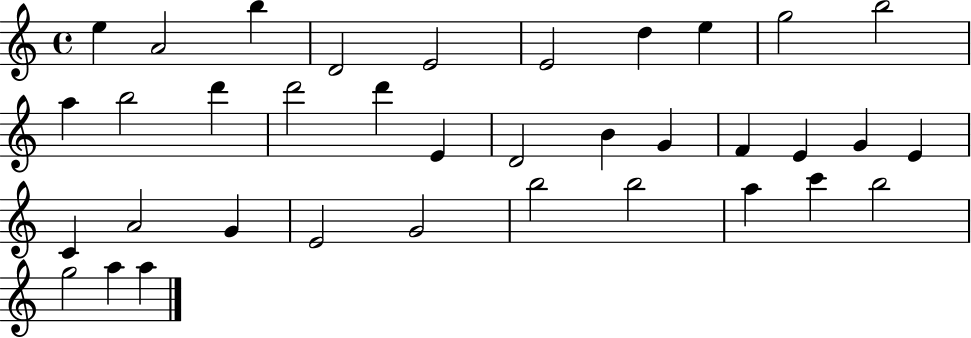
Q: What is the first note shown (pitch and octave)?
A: E5